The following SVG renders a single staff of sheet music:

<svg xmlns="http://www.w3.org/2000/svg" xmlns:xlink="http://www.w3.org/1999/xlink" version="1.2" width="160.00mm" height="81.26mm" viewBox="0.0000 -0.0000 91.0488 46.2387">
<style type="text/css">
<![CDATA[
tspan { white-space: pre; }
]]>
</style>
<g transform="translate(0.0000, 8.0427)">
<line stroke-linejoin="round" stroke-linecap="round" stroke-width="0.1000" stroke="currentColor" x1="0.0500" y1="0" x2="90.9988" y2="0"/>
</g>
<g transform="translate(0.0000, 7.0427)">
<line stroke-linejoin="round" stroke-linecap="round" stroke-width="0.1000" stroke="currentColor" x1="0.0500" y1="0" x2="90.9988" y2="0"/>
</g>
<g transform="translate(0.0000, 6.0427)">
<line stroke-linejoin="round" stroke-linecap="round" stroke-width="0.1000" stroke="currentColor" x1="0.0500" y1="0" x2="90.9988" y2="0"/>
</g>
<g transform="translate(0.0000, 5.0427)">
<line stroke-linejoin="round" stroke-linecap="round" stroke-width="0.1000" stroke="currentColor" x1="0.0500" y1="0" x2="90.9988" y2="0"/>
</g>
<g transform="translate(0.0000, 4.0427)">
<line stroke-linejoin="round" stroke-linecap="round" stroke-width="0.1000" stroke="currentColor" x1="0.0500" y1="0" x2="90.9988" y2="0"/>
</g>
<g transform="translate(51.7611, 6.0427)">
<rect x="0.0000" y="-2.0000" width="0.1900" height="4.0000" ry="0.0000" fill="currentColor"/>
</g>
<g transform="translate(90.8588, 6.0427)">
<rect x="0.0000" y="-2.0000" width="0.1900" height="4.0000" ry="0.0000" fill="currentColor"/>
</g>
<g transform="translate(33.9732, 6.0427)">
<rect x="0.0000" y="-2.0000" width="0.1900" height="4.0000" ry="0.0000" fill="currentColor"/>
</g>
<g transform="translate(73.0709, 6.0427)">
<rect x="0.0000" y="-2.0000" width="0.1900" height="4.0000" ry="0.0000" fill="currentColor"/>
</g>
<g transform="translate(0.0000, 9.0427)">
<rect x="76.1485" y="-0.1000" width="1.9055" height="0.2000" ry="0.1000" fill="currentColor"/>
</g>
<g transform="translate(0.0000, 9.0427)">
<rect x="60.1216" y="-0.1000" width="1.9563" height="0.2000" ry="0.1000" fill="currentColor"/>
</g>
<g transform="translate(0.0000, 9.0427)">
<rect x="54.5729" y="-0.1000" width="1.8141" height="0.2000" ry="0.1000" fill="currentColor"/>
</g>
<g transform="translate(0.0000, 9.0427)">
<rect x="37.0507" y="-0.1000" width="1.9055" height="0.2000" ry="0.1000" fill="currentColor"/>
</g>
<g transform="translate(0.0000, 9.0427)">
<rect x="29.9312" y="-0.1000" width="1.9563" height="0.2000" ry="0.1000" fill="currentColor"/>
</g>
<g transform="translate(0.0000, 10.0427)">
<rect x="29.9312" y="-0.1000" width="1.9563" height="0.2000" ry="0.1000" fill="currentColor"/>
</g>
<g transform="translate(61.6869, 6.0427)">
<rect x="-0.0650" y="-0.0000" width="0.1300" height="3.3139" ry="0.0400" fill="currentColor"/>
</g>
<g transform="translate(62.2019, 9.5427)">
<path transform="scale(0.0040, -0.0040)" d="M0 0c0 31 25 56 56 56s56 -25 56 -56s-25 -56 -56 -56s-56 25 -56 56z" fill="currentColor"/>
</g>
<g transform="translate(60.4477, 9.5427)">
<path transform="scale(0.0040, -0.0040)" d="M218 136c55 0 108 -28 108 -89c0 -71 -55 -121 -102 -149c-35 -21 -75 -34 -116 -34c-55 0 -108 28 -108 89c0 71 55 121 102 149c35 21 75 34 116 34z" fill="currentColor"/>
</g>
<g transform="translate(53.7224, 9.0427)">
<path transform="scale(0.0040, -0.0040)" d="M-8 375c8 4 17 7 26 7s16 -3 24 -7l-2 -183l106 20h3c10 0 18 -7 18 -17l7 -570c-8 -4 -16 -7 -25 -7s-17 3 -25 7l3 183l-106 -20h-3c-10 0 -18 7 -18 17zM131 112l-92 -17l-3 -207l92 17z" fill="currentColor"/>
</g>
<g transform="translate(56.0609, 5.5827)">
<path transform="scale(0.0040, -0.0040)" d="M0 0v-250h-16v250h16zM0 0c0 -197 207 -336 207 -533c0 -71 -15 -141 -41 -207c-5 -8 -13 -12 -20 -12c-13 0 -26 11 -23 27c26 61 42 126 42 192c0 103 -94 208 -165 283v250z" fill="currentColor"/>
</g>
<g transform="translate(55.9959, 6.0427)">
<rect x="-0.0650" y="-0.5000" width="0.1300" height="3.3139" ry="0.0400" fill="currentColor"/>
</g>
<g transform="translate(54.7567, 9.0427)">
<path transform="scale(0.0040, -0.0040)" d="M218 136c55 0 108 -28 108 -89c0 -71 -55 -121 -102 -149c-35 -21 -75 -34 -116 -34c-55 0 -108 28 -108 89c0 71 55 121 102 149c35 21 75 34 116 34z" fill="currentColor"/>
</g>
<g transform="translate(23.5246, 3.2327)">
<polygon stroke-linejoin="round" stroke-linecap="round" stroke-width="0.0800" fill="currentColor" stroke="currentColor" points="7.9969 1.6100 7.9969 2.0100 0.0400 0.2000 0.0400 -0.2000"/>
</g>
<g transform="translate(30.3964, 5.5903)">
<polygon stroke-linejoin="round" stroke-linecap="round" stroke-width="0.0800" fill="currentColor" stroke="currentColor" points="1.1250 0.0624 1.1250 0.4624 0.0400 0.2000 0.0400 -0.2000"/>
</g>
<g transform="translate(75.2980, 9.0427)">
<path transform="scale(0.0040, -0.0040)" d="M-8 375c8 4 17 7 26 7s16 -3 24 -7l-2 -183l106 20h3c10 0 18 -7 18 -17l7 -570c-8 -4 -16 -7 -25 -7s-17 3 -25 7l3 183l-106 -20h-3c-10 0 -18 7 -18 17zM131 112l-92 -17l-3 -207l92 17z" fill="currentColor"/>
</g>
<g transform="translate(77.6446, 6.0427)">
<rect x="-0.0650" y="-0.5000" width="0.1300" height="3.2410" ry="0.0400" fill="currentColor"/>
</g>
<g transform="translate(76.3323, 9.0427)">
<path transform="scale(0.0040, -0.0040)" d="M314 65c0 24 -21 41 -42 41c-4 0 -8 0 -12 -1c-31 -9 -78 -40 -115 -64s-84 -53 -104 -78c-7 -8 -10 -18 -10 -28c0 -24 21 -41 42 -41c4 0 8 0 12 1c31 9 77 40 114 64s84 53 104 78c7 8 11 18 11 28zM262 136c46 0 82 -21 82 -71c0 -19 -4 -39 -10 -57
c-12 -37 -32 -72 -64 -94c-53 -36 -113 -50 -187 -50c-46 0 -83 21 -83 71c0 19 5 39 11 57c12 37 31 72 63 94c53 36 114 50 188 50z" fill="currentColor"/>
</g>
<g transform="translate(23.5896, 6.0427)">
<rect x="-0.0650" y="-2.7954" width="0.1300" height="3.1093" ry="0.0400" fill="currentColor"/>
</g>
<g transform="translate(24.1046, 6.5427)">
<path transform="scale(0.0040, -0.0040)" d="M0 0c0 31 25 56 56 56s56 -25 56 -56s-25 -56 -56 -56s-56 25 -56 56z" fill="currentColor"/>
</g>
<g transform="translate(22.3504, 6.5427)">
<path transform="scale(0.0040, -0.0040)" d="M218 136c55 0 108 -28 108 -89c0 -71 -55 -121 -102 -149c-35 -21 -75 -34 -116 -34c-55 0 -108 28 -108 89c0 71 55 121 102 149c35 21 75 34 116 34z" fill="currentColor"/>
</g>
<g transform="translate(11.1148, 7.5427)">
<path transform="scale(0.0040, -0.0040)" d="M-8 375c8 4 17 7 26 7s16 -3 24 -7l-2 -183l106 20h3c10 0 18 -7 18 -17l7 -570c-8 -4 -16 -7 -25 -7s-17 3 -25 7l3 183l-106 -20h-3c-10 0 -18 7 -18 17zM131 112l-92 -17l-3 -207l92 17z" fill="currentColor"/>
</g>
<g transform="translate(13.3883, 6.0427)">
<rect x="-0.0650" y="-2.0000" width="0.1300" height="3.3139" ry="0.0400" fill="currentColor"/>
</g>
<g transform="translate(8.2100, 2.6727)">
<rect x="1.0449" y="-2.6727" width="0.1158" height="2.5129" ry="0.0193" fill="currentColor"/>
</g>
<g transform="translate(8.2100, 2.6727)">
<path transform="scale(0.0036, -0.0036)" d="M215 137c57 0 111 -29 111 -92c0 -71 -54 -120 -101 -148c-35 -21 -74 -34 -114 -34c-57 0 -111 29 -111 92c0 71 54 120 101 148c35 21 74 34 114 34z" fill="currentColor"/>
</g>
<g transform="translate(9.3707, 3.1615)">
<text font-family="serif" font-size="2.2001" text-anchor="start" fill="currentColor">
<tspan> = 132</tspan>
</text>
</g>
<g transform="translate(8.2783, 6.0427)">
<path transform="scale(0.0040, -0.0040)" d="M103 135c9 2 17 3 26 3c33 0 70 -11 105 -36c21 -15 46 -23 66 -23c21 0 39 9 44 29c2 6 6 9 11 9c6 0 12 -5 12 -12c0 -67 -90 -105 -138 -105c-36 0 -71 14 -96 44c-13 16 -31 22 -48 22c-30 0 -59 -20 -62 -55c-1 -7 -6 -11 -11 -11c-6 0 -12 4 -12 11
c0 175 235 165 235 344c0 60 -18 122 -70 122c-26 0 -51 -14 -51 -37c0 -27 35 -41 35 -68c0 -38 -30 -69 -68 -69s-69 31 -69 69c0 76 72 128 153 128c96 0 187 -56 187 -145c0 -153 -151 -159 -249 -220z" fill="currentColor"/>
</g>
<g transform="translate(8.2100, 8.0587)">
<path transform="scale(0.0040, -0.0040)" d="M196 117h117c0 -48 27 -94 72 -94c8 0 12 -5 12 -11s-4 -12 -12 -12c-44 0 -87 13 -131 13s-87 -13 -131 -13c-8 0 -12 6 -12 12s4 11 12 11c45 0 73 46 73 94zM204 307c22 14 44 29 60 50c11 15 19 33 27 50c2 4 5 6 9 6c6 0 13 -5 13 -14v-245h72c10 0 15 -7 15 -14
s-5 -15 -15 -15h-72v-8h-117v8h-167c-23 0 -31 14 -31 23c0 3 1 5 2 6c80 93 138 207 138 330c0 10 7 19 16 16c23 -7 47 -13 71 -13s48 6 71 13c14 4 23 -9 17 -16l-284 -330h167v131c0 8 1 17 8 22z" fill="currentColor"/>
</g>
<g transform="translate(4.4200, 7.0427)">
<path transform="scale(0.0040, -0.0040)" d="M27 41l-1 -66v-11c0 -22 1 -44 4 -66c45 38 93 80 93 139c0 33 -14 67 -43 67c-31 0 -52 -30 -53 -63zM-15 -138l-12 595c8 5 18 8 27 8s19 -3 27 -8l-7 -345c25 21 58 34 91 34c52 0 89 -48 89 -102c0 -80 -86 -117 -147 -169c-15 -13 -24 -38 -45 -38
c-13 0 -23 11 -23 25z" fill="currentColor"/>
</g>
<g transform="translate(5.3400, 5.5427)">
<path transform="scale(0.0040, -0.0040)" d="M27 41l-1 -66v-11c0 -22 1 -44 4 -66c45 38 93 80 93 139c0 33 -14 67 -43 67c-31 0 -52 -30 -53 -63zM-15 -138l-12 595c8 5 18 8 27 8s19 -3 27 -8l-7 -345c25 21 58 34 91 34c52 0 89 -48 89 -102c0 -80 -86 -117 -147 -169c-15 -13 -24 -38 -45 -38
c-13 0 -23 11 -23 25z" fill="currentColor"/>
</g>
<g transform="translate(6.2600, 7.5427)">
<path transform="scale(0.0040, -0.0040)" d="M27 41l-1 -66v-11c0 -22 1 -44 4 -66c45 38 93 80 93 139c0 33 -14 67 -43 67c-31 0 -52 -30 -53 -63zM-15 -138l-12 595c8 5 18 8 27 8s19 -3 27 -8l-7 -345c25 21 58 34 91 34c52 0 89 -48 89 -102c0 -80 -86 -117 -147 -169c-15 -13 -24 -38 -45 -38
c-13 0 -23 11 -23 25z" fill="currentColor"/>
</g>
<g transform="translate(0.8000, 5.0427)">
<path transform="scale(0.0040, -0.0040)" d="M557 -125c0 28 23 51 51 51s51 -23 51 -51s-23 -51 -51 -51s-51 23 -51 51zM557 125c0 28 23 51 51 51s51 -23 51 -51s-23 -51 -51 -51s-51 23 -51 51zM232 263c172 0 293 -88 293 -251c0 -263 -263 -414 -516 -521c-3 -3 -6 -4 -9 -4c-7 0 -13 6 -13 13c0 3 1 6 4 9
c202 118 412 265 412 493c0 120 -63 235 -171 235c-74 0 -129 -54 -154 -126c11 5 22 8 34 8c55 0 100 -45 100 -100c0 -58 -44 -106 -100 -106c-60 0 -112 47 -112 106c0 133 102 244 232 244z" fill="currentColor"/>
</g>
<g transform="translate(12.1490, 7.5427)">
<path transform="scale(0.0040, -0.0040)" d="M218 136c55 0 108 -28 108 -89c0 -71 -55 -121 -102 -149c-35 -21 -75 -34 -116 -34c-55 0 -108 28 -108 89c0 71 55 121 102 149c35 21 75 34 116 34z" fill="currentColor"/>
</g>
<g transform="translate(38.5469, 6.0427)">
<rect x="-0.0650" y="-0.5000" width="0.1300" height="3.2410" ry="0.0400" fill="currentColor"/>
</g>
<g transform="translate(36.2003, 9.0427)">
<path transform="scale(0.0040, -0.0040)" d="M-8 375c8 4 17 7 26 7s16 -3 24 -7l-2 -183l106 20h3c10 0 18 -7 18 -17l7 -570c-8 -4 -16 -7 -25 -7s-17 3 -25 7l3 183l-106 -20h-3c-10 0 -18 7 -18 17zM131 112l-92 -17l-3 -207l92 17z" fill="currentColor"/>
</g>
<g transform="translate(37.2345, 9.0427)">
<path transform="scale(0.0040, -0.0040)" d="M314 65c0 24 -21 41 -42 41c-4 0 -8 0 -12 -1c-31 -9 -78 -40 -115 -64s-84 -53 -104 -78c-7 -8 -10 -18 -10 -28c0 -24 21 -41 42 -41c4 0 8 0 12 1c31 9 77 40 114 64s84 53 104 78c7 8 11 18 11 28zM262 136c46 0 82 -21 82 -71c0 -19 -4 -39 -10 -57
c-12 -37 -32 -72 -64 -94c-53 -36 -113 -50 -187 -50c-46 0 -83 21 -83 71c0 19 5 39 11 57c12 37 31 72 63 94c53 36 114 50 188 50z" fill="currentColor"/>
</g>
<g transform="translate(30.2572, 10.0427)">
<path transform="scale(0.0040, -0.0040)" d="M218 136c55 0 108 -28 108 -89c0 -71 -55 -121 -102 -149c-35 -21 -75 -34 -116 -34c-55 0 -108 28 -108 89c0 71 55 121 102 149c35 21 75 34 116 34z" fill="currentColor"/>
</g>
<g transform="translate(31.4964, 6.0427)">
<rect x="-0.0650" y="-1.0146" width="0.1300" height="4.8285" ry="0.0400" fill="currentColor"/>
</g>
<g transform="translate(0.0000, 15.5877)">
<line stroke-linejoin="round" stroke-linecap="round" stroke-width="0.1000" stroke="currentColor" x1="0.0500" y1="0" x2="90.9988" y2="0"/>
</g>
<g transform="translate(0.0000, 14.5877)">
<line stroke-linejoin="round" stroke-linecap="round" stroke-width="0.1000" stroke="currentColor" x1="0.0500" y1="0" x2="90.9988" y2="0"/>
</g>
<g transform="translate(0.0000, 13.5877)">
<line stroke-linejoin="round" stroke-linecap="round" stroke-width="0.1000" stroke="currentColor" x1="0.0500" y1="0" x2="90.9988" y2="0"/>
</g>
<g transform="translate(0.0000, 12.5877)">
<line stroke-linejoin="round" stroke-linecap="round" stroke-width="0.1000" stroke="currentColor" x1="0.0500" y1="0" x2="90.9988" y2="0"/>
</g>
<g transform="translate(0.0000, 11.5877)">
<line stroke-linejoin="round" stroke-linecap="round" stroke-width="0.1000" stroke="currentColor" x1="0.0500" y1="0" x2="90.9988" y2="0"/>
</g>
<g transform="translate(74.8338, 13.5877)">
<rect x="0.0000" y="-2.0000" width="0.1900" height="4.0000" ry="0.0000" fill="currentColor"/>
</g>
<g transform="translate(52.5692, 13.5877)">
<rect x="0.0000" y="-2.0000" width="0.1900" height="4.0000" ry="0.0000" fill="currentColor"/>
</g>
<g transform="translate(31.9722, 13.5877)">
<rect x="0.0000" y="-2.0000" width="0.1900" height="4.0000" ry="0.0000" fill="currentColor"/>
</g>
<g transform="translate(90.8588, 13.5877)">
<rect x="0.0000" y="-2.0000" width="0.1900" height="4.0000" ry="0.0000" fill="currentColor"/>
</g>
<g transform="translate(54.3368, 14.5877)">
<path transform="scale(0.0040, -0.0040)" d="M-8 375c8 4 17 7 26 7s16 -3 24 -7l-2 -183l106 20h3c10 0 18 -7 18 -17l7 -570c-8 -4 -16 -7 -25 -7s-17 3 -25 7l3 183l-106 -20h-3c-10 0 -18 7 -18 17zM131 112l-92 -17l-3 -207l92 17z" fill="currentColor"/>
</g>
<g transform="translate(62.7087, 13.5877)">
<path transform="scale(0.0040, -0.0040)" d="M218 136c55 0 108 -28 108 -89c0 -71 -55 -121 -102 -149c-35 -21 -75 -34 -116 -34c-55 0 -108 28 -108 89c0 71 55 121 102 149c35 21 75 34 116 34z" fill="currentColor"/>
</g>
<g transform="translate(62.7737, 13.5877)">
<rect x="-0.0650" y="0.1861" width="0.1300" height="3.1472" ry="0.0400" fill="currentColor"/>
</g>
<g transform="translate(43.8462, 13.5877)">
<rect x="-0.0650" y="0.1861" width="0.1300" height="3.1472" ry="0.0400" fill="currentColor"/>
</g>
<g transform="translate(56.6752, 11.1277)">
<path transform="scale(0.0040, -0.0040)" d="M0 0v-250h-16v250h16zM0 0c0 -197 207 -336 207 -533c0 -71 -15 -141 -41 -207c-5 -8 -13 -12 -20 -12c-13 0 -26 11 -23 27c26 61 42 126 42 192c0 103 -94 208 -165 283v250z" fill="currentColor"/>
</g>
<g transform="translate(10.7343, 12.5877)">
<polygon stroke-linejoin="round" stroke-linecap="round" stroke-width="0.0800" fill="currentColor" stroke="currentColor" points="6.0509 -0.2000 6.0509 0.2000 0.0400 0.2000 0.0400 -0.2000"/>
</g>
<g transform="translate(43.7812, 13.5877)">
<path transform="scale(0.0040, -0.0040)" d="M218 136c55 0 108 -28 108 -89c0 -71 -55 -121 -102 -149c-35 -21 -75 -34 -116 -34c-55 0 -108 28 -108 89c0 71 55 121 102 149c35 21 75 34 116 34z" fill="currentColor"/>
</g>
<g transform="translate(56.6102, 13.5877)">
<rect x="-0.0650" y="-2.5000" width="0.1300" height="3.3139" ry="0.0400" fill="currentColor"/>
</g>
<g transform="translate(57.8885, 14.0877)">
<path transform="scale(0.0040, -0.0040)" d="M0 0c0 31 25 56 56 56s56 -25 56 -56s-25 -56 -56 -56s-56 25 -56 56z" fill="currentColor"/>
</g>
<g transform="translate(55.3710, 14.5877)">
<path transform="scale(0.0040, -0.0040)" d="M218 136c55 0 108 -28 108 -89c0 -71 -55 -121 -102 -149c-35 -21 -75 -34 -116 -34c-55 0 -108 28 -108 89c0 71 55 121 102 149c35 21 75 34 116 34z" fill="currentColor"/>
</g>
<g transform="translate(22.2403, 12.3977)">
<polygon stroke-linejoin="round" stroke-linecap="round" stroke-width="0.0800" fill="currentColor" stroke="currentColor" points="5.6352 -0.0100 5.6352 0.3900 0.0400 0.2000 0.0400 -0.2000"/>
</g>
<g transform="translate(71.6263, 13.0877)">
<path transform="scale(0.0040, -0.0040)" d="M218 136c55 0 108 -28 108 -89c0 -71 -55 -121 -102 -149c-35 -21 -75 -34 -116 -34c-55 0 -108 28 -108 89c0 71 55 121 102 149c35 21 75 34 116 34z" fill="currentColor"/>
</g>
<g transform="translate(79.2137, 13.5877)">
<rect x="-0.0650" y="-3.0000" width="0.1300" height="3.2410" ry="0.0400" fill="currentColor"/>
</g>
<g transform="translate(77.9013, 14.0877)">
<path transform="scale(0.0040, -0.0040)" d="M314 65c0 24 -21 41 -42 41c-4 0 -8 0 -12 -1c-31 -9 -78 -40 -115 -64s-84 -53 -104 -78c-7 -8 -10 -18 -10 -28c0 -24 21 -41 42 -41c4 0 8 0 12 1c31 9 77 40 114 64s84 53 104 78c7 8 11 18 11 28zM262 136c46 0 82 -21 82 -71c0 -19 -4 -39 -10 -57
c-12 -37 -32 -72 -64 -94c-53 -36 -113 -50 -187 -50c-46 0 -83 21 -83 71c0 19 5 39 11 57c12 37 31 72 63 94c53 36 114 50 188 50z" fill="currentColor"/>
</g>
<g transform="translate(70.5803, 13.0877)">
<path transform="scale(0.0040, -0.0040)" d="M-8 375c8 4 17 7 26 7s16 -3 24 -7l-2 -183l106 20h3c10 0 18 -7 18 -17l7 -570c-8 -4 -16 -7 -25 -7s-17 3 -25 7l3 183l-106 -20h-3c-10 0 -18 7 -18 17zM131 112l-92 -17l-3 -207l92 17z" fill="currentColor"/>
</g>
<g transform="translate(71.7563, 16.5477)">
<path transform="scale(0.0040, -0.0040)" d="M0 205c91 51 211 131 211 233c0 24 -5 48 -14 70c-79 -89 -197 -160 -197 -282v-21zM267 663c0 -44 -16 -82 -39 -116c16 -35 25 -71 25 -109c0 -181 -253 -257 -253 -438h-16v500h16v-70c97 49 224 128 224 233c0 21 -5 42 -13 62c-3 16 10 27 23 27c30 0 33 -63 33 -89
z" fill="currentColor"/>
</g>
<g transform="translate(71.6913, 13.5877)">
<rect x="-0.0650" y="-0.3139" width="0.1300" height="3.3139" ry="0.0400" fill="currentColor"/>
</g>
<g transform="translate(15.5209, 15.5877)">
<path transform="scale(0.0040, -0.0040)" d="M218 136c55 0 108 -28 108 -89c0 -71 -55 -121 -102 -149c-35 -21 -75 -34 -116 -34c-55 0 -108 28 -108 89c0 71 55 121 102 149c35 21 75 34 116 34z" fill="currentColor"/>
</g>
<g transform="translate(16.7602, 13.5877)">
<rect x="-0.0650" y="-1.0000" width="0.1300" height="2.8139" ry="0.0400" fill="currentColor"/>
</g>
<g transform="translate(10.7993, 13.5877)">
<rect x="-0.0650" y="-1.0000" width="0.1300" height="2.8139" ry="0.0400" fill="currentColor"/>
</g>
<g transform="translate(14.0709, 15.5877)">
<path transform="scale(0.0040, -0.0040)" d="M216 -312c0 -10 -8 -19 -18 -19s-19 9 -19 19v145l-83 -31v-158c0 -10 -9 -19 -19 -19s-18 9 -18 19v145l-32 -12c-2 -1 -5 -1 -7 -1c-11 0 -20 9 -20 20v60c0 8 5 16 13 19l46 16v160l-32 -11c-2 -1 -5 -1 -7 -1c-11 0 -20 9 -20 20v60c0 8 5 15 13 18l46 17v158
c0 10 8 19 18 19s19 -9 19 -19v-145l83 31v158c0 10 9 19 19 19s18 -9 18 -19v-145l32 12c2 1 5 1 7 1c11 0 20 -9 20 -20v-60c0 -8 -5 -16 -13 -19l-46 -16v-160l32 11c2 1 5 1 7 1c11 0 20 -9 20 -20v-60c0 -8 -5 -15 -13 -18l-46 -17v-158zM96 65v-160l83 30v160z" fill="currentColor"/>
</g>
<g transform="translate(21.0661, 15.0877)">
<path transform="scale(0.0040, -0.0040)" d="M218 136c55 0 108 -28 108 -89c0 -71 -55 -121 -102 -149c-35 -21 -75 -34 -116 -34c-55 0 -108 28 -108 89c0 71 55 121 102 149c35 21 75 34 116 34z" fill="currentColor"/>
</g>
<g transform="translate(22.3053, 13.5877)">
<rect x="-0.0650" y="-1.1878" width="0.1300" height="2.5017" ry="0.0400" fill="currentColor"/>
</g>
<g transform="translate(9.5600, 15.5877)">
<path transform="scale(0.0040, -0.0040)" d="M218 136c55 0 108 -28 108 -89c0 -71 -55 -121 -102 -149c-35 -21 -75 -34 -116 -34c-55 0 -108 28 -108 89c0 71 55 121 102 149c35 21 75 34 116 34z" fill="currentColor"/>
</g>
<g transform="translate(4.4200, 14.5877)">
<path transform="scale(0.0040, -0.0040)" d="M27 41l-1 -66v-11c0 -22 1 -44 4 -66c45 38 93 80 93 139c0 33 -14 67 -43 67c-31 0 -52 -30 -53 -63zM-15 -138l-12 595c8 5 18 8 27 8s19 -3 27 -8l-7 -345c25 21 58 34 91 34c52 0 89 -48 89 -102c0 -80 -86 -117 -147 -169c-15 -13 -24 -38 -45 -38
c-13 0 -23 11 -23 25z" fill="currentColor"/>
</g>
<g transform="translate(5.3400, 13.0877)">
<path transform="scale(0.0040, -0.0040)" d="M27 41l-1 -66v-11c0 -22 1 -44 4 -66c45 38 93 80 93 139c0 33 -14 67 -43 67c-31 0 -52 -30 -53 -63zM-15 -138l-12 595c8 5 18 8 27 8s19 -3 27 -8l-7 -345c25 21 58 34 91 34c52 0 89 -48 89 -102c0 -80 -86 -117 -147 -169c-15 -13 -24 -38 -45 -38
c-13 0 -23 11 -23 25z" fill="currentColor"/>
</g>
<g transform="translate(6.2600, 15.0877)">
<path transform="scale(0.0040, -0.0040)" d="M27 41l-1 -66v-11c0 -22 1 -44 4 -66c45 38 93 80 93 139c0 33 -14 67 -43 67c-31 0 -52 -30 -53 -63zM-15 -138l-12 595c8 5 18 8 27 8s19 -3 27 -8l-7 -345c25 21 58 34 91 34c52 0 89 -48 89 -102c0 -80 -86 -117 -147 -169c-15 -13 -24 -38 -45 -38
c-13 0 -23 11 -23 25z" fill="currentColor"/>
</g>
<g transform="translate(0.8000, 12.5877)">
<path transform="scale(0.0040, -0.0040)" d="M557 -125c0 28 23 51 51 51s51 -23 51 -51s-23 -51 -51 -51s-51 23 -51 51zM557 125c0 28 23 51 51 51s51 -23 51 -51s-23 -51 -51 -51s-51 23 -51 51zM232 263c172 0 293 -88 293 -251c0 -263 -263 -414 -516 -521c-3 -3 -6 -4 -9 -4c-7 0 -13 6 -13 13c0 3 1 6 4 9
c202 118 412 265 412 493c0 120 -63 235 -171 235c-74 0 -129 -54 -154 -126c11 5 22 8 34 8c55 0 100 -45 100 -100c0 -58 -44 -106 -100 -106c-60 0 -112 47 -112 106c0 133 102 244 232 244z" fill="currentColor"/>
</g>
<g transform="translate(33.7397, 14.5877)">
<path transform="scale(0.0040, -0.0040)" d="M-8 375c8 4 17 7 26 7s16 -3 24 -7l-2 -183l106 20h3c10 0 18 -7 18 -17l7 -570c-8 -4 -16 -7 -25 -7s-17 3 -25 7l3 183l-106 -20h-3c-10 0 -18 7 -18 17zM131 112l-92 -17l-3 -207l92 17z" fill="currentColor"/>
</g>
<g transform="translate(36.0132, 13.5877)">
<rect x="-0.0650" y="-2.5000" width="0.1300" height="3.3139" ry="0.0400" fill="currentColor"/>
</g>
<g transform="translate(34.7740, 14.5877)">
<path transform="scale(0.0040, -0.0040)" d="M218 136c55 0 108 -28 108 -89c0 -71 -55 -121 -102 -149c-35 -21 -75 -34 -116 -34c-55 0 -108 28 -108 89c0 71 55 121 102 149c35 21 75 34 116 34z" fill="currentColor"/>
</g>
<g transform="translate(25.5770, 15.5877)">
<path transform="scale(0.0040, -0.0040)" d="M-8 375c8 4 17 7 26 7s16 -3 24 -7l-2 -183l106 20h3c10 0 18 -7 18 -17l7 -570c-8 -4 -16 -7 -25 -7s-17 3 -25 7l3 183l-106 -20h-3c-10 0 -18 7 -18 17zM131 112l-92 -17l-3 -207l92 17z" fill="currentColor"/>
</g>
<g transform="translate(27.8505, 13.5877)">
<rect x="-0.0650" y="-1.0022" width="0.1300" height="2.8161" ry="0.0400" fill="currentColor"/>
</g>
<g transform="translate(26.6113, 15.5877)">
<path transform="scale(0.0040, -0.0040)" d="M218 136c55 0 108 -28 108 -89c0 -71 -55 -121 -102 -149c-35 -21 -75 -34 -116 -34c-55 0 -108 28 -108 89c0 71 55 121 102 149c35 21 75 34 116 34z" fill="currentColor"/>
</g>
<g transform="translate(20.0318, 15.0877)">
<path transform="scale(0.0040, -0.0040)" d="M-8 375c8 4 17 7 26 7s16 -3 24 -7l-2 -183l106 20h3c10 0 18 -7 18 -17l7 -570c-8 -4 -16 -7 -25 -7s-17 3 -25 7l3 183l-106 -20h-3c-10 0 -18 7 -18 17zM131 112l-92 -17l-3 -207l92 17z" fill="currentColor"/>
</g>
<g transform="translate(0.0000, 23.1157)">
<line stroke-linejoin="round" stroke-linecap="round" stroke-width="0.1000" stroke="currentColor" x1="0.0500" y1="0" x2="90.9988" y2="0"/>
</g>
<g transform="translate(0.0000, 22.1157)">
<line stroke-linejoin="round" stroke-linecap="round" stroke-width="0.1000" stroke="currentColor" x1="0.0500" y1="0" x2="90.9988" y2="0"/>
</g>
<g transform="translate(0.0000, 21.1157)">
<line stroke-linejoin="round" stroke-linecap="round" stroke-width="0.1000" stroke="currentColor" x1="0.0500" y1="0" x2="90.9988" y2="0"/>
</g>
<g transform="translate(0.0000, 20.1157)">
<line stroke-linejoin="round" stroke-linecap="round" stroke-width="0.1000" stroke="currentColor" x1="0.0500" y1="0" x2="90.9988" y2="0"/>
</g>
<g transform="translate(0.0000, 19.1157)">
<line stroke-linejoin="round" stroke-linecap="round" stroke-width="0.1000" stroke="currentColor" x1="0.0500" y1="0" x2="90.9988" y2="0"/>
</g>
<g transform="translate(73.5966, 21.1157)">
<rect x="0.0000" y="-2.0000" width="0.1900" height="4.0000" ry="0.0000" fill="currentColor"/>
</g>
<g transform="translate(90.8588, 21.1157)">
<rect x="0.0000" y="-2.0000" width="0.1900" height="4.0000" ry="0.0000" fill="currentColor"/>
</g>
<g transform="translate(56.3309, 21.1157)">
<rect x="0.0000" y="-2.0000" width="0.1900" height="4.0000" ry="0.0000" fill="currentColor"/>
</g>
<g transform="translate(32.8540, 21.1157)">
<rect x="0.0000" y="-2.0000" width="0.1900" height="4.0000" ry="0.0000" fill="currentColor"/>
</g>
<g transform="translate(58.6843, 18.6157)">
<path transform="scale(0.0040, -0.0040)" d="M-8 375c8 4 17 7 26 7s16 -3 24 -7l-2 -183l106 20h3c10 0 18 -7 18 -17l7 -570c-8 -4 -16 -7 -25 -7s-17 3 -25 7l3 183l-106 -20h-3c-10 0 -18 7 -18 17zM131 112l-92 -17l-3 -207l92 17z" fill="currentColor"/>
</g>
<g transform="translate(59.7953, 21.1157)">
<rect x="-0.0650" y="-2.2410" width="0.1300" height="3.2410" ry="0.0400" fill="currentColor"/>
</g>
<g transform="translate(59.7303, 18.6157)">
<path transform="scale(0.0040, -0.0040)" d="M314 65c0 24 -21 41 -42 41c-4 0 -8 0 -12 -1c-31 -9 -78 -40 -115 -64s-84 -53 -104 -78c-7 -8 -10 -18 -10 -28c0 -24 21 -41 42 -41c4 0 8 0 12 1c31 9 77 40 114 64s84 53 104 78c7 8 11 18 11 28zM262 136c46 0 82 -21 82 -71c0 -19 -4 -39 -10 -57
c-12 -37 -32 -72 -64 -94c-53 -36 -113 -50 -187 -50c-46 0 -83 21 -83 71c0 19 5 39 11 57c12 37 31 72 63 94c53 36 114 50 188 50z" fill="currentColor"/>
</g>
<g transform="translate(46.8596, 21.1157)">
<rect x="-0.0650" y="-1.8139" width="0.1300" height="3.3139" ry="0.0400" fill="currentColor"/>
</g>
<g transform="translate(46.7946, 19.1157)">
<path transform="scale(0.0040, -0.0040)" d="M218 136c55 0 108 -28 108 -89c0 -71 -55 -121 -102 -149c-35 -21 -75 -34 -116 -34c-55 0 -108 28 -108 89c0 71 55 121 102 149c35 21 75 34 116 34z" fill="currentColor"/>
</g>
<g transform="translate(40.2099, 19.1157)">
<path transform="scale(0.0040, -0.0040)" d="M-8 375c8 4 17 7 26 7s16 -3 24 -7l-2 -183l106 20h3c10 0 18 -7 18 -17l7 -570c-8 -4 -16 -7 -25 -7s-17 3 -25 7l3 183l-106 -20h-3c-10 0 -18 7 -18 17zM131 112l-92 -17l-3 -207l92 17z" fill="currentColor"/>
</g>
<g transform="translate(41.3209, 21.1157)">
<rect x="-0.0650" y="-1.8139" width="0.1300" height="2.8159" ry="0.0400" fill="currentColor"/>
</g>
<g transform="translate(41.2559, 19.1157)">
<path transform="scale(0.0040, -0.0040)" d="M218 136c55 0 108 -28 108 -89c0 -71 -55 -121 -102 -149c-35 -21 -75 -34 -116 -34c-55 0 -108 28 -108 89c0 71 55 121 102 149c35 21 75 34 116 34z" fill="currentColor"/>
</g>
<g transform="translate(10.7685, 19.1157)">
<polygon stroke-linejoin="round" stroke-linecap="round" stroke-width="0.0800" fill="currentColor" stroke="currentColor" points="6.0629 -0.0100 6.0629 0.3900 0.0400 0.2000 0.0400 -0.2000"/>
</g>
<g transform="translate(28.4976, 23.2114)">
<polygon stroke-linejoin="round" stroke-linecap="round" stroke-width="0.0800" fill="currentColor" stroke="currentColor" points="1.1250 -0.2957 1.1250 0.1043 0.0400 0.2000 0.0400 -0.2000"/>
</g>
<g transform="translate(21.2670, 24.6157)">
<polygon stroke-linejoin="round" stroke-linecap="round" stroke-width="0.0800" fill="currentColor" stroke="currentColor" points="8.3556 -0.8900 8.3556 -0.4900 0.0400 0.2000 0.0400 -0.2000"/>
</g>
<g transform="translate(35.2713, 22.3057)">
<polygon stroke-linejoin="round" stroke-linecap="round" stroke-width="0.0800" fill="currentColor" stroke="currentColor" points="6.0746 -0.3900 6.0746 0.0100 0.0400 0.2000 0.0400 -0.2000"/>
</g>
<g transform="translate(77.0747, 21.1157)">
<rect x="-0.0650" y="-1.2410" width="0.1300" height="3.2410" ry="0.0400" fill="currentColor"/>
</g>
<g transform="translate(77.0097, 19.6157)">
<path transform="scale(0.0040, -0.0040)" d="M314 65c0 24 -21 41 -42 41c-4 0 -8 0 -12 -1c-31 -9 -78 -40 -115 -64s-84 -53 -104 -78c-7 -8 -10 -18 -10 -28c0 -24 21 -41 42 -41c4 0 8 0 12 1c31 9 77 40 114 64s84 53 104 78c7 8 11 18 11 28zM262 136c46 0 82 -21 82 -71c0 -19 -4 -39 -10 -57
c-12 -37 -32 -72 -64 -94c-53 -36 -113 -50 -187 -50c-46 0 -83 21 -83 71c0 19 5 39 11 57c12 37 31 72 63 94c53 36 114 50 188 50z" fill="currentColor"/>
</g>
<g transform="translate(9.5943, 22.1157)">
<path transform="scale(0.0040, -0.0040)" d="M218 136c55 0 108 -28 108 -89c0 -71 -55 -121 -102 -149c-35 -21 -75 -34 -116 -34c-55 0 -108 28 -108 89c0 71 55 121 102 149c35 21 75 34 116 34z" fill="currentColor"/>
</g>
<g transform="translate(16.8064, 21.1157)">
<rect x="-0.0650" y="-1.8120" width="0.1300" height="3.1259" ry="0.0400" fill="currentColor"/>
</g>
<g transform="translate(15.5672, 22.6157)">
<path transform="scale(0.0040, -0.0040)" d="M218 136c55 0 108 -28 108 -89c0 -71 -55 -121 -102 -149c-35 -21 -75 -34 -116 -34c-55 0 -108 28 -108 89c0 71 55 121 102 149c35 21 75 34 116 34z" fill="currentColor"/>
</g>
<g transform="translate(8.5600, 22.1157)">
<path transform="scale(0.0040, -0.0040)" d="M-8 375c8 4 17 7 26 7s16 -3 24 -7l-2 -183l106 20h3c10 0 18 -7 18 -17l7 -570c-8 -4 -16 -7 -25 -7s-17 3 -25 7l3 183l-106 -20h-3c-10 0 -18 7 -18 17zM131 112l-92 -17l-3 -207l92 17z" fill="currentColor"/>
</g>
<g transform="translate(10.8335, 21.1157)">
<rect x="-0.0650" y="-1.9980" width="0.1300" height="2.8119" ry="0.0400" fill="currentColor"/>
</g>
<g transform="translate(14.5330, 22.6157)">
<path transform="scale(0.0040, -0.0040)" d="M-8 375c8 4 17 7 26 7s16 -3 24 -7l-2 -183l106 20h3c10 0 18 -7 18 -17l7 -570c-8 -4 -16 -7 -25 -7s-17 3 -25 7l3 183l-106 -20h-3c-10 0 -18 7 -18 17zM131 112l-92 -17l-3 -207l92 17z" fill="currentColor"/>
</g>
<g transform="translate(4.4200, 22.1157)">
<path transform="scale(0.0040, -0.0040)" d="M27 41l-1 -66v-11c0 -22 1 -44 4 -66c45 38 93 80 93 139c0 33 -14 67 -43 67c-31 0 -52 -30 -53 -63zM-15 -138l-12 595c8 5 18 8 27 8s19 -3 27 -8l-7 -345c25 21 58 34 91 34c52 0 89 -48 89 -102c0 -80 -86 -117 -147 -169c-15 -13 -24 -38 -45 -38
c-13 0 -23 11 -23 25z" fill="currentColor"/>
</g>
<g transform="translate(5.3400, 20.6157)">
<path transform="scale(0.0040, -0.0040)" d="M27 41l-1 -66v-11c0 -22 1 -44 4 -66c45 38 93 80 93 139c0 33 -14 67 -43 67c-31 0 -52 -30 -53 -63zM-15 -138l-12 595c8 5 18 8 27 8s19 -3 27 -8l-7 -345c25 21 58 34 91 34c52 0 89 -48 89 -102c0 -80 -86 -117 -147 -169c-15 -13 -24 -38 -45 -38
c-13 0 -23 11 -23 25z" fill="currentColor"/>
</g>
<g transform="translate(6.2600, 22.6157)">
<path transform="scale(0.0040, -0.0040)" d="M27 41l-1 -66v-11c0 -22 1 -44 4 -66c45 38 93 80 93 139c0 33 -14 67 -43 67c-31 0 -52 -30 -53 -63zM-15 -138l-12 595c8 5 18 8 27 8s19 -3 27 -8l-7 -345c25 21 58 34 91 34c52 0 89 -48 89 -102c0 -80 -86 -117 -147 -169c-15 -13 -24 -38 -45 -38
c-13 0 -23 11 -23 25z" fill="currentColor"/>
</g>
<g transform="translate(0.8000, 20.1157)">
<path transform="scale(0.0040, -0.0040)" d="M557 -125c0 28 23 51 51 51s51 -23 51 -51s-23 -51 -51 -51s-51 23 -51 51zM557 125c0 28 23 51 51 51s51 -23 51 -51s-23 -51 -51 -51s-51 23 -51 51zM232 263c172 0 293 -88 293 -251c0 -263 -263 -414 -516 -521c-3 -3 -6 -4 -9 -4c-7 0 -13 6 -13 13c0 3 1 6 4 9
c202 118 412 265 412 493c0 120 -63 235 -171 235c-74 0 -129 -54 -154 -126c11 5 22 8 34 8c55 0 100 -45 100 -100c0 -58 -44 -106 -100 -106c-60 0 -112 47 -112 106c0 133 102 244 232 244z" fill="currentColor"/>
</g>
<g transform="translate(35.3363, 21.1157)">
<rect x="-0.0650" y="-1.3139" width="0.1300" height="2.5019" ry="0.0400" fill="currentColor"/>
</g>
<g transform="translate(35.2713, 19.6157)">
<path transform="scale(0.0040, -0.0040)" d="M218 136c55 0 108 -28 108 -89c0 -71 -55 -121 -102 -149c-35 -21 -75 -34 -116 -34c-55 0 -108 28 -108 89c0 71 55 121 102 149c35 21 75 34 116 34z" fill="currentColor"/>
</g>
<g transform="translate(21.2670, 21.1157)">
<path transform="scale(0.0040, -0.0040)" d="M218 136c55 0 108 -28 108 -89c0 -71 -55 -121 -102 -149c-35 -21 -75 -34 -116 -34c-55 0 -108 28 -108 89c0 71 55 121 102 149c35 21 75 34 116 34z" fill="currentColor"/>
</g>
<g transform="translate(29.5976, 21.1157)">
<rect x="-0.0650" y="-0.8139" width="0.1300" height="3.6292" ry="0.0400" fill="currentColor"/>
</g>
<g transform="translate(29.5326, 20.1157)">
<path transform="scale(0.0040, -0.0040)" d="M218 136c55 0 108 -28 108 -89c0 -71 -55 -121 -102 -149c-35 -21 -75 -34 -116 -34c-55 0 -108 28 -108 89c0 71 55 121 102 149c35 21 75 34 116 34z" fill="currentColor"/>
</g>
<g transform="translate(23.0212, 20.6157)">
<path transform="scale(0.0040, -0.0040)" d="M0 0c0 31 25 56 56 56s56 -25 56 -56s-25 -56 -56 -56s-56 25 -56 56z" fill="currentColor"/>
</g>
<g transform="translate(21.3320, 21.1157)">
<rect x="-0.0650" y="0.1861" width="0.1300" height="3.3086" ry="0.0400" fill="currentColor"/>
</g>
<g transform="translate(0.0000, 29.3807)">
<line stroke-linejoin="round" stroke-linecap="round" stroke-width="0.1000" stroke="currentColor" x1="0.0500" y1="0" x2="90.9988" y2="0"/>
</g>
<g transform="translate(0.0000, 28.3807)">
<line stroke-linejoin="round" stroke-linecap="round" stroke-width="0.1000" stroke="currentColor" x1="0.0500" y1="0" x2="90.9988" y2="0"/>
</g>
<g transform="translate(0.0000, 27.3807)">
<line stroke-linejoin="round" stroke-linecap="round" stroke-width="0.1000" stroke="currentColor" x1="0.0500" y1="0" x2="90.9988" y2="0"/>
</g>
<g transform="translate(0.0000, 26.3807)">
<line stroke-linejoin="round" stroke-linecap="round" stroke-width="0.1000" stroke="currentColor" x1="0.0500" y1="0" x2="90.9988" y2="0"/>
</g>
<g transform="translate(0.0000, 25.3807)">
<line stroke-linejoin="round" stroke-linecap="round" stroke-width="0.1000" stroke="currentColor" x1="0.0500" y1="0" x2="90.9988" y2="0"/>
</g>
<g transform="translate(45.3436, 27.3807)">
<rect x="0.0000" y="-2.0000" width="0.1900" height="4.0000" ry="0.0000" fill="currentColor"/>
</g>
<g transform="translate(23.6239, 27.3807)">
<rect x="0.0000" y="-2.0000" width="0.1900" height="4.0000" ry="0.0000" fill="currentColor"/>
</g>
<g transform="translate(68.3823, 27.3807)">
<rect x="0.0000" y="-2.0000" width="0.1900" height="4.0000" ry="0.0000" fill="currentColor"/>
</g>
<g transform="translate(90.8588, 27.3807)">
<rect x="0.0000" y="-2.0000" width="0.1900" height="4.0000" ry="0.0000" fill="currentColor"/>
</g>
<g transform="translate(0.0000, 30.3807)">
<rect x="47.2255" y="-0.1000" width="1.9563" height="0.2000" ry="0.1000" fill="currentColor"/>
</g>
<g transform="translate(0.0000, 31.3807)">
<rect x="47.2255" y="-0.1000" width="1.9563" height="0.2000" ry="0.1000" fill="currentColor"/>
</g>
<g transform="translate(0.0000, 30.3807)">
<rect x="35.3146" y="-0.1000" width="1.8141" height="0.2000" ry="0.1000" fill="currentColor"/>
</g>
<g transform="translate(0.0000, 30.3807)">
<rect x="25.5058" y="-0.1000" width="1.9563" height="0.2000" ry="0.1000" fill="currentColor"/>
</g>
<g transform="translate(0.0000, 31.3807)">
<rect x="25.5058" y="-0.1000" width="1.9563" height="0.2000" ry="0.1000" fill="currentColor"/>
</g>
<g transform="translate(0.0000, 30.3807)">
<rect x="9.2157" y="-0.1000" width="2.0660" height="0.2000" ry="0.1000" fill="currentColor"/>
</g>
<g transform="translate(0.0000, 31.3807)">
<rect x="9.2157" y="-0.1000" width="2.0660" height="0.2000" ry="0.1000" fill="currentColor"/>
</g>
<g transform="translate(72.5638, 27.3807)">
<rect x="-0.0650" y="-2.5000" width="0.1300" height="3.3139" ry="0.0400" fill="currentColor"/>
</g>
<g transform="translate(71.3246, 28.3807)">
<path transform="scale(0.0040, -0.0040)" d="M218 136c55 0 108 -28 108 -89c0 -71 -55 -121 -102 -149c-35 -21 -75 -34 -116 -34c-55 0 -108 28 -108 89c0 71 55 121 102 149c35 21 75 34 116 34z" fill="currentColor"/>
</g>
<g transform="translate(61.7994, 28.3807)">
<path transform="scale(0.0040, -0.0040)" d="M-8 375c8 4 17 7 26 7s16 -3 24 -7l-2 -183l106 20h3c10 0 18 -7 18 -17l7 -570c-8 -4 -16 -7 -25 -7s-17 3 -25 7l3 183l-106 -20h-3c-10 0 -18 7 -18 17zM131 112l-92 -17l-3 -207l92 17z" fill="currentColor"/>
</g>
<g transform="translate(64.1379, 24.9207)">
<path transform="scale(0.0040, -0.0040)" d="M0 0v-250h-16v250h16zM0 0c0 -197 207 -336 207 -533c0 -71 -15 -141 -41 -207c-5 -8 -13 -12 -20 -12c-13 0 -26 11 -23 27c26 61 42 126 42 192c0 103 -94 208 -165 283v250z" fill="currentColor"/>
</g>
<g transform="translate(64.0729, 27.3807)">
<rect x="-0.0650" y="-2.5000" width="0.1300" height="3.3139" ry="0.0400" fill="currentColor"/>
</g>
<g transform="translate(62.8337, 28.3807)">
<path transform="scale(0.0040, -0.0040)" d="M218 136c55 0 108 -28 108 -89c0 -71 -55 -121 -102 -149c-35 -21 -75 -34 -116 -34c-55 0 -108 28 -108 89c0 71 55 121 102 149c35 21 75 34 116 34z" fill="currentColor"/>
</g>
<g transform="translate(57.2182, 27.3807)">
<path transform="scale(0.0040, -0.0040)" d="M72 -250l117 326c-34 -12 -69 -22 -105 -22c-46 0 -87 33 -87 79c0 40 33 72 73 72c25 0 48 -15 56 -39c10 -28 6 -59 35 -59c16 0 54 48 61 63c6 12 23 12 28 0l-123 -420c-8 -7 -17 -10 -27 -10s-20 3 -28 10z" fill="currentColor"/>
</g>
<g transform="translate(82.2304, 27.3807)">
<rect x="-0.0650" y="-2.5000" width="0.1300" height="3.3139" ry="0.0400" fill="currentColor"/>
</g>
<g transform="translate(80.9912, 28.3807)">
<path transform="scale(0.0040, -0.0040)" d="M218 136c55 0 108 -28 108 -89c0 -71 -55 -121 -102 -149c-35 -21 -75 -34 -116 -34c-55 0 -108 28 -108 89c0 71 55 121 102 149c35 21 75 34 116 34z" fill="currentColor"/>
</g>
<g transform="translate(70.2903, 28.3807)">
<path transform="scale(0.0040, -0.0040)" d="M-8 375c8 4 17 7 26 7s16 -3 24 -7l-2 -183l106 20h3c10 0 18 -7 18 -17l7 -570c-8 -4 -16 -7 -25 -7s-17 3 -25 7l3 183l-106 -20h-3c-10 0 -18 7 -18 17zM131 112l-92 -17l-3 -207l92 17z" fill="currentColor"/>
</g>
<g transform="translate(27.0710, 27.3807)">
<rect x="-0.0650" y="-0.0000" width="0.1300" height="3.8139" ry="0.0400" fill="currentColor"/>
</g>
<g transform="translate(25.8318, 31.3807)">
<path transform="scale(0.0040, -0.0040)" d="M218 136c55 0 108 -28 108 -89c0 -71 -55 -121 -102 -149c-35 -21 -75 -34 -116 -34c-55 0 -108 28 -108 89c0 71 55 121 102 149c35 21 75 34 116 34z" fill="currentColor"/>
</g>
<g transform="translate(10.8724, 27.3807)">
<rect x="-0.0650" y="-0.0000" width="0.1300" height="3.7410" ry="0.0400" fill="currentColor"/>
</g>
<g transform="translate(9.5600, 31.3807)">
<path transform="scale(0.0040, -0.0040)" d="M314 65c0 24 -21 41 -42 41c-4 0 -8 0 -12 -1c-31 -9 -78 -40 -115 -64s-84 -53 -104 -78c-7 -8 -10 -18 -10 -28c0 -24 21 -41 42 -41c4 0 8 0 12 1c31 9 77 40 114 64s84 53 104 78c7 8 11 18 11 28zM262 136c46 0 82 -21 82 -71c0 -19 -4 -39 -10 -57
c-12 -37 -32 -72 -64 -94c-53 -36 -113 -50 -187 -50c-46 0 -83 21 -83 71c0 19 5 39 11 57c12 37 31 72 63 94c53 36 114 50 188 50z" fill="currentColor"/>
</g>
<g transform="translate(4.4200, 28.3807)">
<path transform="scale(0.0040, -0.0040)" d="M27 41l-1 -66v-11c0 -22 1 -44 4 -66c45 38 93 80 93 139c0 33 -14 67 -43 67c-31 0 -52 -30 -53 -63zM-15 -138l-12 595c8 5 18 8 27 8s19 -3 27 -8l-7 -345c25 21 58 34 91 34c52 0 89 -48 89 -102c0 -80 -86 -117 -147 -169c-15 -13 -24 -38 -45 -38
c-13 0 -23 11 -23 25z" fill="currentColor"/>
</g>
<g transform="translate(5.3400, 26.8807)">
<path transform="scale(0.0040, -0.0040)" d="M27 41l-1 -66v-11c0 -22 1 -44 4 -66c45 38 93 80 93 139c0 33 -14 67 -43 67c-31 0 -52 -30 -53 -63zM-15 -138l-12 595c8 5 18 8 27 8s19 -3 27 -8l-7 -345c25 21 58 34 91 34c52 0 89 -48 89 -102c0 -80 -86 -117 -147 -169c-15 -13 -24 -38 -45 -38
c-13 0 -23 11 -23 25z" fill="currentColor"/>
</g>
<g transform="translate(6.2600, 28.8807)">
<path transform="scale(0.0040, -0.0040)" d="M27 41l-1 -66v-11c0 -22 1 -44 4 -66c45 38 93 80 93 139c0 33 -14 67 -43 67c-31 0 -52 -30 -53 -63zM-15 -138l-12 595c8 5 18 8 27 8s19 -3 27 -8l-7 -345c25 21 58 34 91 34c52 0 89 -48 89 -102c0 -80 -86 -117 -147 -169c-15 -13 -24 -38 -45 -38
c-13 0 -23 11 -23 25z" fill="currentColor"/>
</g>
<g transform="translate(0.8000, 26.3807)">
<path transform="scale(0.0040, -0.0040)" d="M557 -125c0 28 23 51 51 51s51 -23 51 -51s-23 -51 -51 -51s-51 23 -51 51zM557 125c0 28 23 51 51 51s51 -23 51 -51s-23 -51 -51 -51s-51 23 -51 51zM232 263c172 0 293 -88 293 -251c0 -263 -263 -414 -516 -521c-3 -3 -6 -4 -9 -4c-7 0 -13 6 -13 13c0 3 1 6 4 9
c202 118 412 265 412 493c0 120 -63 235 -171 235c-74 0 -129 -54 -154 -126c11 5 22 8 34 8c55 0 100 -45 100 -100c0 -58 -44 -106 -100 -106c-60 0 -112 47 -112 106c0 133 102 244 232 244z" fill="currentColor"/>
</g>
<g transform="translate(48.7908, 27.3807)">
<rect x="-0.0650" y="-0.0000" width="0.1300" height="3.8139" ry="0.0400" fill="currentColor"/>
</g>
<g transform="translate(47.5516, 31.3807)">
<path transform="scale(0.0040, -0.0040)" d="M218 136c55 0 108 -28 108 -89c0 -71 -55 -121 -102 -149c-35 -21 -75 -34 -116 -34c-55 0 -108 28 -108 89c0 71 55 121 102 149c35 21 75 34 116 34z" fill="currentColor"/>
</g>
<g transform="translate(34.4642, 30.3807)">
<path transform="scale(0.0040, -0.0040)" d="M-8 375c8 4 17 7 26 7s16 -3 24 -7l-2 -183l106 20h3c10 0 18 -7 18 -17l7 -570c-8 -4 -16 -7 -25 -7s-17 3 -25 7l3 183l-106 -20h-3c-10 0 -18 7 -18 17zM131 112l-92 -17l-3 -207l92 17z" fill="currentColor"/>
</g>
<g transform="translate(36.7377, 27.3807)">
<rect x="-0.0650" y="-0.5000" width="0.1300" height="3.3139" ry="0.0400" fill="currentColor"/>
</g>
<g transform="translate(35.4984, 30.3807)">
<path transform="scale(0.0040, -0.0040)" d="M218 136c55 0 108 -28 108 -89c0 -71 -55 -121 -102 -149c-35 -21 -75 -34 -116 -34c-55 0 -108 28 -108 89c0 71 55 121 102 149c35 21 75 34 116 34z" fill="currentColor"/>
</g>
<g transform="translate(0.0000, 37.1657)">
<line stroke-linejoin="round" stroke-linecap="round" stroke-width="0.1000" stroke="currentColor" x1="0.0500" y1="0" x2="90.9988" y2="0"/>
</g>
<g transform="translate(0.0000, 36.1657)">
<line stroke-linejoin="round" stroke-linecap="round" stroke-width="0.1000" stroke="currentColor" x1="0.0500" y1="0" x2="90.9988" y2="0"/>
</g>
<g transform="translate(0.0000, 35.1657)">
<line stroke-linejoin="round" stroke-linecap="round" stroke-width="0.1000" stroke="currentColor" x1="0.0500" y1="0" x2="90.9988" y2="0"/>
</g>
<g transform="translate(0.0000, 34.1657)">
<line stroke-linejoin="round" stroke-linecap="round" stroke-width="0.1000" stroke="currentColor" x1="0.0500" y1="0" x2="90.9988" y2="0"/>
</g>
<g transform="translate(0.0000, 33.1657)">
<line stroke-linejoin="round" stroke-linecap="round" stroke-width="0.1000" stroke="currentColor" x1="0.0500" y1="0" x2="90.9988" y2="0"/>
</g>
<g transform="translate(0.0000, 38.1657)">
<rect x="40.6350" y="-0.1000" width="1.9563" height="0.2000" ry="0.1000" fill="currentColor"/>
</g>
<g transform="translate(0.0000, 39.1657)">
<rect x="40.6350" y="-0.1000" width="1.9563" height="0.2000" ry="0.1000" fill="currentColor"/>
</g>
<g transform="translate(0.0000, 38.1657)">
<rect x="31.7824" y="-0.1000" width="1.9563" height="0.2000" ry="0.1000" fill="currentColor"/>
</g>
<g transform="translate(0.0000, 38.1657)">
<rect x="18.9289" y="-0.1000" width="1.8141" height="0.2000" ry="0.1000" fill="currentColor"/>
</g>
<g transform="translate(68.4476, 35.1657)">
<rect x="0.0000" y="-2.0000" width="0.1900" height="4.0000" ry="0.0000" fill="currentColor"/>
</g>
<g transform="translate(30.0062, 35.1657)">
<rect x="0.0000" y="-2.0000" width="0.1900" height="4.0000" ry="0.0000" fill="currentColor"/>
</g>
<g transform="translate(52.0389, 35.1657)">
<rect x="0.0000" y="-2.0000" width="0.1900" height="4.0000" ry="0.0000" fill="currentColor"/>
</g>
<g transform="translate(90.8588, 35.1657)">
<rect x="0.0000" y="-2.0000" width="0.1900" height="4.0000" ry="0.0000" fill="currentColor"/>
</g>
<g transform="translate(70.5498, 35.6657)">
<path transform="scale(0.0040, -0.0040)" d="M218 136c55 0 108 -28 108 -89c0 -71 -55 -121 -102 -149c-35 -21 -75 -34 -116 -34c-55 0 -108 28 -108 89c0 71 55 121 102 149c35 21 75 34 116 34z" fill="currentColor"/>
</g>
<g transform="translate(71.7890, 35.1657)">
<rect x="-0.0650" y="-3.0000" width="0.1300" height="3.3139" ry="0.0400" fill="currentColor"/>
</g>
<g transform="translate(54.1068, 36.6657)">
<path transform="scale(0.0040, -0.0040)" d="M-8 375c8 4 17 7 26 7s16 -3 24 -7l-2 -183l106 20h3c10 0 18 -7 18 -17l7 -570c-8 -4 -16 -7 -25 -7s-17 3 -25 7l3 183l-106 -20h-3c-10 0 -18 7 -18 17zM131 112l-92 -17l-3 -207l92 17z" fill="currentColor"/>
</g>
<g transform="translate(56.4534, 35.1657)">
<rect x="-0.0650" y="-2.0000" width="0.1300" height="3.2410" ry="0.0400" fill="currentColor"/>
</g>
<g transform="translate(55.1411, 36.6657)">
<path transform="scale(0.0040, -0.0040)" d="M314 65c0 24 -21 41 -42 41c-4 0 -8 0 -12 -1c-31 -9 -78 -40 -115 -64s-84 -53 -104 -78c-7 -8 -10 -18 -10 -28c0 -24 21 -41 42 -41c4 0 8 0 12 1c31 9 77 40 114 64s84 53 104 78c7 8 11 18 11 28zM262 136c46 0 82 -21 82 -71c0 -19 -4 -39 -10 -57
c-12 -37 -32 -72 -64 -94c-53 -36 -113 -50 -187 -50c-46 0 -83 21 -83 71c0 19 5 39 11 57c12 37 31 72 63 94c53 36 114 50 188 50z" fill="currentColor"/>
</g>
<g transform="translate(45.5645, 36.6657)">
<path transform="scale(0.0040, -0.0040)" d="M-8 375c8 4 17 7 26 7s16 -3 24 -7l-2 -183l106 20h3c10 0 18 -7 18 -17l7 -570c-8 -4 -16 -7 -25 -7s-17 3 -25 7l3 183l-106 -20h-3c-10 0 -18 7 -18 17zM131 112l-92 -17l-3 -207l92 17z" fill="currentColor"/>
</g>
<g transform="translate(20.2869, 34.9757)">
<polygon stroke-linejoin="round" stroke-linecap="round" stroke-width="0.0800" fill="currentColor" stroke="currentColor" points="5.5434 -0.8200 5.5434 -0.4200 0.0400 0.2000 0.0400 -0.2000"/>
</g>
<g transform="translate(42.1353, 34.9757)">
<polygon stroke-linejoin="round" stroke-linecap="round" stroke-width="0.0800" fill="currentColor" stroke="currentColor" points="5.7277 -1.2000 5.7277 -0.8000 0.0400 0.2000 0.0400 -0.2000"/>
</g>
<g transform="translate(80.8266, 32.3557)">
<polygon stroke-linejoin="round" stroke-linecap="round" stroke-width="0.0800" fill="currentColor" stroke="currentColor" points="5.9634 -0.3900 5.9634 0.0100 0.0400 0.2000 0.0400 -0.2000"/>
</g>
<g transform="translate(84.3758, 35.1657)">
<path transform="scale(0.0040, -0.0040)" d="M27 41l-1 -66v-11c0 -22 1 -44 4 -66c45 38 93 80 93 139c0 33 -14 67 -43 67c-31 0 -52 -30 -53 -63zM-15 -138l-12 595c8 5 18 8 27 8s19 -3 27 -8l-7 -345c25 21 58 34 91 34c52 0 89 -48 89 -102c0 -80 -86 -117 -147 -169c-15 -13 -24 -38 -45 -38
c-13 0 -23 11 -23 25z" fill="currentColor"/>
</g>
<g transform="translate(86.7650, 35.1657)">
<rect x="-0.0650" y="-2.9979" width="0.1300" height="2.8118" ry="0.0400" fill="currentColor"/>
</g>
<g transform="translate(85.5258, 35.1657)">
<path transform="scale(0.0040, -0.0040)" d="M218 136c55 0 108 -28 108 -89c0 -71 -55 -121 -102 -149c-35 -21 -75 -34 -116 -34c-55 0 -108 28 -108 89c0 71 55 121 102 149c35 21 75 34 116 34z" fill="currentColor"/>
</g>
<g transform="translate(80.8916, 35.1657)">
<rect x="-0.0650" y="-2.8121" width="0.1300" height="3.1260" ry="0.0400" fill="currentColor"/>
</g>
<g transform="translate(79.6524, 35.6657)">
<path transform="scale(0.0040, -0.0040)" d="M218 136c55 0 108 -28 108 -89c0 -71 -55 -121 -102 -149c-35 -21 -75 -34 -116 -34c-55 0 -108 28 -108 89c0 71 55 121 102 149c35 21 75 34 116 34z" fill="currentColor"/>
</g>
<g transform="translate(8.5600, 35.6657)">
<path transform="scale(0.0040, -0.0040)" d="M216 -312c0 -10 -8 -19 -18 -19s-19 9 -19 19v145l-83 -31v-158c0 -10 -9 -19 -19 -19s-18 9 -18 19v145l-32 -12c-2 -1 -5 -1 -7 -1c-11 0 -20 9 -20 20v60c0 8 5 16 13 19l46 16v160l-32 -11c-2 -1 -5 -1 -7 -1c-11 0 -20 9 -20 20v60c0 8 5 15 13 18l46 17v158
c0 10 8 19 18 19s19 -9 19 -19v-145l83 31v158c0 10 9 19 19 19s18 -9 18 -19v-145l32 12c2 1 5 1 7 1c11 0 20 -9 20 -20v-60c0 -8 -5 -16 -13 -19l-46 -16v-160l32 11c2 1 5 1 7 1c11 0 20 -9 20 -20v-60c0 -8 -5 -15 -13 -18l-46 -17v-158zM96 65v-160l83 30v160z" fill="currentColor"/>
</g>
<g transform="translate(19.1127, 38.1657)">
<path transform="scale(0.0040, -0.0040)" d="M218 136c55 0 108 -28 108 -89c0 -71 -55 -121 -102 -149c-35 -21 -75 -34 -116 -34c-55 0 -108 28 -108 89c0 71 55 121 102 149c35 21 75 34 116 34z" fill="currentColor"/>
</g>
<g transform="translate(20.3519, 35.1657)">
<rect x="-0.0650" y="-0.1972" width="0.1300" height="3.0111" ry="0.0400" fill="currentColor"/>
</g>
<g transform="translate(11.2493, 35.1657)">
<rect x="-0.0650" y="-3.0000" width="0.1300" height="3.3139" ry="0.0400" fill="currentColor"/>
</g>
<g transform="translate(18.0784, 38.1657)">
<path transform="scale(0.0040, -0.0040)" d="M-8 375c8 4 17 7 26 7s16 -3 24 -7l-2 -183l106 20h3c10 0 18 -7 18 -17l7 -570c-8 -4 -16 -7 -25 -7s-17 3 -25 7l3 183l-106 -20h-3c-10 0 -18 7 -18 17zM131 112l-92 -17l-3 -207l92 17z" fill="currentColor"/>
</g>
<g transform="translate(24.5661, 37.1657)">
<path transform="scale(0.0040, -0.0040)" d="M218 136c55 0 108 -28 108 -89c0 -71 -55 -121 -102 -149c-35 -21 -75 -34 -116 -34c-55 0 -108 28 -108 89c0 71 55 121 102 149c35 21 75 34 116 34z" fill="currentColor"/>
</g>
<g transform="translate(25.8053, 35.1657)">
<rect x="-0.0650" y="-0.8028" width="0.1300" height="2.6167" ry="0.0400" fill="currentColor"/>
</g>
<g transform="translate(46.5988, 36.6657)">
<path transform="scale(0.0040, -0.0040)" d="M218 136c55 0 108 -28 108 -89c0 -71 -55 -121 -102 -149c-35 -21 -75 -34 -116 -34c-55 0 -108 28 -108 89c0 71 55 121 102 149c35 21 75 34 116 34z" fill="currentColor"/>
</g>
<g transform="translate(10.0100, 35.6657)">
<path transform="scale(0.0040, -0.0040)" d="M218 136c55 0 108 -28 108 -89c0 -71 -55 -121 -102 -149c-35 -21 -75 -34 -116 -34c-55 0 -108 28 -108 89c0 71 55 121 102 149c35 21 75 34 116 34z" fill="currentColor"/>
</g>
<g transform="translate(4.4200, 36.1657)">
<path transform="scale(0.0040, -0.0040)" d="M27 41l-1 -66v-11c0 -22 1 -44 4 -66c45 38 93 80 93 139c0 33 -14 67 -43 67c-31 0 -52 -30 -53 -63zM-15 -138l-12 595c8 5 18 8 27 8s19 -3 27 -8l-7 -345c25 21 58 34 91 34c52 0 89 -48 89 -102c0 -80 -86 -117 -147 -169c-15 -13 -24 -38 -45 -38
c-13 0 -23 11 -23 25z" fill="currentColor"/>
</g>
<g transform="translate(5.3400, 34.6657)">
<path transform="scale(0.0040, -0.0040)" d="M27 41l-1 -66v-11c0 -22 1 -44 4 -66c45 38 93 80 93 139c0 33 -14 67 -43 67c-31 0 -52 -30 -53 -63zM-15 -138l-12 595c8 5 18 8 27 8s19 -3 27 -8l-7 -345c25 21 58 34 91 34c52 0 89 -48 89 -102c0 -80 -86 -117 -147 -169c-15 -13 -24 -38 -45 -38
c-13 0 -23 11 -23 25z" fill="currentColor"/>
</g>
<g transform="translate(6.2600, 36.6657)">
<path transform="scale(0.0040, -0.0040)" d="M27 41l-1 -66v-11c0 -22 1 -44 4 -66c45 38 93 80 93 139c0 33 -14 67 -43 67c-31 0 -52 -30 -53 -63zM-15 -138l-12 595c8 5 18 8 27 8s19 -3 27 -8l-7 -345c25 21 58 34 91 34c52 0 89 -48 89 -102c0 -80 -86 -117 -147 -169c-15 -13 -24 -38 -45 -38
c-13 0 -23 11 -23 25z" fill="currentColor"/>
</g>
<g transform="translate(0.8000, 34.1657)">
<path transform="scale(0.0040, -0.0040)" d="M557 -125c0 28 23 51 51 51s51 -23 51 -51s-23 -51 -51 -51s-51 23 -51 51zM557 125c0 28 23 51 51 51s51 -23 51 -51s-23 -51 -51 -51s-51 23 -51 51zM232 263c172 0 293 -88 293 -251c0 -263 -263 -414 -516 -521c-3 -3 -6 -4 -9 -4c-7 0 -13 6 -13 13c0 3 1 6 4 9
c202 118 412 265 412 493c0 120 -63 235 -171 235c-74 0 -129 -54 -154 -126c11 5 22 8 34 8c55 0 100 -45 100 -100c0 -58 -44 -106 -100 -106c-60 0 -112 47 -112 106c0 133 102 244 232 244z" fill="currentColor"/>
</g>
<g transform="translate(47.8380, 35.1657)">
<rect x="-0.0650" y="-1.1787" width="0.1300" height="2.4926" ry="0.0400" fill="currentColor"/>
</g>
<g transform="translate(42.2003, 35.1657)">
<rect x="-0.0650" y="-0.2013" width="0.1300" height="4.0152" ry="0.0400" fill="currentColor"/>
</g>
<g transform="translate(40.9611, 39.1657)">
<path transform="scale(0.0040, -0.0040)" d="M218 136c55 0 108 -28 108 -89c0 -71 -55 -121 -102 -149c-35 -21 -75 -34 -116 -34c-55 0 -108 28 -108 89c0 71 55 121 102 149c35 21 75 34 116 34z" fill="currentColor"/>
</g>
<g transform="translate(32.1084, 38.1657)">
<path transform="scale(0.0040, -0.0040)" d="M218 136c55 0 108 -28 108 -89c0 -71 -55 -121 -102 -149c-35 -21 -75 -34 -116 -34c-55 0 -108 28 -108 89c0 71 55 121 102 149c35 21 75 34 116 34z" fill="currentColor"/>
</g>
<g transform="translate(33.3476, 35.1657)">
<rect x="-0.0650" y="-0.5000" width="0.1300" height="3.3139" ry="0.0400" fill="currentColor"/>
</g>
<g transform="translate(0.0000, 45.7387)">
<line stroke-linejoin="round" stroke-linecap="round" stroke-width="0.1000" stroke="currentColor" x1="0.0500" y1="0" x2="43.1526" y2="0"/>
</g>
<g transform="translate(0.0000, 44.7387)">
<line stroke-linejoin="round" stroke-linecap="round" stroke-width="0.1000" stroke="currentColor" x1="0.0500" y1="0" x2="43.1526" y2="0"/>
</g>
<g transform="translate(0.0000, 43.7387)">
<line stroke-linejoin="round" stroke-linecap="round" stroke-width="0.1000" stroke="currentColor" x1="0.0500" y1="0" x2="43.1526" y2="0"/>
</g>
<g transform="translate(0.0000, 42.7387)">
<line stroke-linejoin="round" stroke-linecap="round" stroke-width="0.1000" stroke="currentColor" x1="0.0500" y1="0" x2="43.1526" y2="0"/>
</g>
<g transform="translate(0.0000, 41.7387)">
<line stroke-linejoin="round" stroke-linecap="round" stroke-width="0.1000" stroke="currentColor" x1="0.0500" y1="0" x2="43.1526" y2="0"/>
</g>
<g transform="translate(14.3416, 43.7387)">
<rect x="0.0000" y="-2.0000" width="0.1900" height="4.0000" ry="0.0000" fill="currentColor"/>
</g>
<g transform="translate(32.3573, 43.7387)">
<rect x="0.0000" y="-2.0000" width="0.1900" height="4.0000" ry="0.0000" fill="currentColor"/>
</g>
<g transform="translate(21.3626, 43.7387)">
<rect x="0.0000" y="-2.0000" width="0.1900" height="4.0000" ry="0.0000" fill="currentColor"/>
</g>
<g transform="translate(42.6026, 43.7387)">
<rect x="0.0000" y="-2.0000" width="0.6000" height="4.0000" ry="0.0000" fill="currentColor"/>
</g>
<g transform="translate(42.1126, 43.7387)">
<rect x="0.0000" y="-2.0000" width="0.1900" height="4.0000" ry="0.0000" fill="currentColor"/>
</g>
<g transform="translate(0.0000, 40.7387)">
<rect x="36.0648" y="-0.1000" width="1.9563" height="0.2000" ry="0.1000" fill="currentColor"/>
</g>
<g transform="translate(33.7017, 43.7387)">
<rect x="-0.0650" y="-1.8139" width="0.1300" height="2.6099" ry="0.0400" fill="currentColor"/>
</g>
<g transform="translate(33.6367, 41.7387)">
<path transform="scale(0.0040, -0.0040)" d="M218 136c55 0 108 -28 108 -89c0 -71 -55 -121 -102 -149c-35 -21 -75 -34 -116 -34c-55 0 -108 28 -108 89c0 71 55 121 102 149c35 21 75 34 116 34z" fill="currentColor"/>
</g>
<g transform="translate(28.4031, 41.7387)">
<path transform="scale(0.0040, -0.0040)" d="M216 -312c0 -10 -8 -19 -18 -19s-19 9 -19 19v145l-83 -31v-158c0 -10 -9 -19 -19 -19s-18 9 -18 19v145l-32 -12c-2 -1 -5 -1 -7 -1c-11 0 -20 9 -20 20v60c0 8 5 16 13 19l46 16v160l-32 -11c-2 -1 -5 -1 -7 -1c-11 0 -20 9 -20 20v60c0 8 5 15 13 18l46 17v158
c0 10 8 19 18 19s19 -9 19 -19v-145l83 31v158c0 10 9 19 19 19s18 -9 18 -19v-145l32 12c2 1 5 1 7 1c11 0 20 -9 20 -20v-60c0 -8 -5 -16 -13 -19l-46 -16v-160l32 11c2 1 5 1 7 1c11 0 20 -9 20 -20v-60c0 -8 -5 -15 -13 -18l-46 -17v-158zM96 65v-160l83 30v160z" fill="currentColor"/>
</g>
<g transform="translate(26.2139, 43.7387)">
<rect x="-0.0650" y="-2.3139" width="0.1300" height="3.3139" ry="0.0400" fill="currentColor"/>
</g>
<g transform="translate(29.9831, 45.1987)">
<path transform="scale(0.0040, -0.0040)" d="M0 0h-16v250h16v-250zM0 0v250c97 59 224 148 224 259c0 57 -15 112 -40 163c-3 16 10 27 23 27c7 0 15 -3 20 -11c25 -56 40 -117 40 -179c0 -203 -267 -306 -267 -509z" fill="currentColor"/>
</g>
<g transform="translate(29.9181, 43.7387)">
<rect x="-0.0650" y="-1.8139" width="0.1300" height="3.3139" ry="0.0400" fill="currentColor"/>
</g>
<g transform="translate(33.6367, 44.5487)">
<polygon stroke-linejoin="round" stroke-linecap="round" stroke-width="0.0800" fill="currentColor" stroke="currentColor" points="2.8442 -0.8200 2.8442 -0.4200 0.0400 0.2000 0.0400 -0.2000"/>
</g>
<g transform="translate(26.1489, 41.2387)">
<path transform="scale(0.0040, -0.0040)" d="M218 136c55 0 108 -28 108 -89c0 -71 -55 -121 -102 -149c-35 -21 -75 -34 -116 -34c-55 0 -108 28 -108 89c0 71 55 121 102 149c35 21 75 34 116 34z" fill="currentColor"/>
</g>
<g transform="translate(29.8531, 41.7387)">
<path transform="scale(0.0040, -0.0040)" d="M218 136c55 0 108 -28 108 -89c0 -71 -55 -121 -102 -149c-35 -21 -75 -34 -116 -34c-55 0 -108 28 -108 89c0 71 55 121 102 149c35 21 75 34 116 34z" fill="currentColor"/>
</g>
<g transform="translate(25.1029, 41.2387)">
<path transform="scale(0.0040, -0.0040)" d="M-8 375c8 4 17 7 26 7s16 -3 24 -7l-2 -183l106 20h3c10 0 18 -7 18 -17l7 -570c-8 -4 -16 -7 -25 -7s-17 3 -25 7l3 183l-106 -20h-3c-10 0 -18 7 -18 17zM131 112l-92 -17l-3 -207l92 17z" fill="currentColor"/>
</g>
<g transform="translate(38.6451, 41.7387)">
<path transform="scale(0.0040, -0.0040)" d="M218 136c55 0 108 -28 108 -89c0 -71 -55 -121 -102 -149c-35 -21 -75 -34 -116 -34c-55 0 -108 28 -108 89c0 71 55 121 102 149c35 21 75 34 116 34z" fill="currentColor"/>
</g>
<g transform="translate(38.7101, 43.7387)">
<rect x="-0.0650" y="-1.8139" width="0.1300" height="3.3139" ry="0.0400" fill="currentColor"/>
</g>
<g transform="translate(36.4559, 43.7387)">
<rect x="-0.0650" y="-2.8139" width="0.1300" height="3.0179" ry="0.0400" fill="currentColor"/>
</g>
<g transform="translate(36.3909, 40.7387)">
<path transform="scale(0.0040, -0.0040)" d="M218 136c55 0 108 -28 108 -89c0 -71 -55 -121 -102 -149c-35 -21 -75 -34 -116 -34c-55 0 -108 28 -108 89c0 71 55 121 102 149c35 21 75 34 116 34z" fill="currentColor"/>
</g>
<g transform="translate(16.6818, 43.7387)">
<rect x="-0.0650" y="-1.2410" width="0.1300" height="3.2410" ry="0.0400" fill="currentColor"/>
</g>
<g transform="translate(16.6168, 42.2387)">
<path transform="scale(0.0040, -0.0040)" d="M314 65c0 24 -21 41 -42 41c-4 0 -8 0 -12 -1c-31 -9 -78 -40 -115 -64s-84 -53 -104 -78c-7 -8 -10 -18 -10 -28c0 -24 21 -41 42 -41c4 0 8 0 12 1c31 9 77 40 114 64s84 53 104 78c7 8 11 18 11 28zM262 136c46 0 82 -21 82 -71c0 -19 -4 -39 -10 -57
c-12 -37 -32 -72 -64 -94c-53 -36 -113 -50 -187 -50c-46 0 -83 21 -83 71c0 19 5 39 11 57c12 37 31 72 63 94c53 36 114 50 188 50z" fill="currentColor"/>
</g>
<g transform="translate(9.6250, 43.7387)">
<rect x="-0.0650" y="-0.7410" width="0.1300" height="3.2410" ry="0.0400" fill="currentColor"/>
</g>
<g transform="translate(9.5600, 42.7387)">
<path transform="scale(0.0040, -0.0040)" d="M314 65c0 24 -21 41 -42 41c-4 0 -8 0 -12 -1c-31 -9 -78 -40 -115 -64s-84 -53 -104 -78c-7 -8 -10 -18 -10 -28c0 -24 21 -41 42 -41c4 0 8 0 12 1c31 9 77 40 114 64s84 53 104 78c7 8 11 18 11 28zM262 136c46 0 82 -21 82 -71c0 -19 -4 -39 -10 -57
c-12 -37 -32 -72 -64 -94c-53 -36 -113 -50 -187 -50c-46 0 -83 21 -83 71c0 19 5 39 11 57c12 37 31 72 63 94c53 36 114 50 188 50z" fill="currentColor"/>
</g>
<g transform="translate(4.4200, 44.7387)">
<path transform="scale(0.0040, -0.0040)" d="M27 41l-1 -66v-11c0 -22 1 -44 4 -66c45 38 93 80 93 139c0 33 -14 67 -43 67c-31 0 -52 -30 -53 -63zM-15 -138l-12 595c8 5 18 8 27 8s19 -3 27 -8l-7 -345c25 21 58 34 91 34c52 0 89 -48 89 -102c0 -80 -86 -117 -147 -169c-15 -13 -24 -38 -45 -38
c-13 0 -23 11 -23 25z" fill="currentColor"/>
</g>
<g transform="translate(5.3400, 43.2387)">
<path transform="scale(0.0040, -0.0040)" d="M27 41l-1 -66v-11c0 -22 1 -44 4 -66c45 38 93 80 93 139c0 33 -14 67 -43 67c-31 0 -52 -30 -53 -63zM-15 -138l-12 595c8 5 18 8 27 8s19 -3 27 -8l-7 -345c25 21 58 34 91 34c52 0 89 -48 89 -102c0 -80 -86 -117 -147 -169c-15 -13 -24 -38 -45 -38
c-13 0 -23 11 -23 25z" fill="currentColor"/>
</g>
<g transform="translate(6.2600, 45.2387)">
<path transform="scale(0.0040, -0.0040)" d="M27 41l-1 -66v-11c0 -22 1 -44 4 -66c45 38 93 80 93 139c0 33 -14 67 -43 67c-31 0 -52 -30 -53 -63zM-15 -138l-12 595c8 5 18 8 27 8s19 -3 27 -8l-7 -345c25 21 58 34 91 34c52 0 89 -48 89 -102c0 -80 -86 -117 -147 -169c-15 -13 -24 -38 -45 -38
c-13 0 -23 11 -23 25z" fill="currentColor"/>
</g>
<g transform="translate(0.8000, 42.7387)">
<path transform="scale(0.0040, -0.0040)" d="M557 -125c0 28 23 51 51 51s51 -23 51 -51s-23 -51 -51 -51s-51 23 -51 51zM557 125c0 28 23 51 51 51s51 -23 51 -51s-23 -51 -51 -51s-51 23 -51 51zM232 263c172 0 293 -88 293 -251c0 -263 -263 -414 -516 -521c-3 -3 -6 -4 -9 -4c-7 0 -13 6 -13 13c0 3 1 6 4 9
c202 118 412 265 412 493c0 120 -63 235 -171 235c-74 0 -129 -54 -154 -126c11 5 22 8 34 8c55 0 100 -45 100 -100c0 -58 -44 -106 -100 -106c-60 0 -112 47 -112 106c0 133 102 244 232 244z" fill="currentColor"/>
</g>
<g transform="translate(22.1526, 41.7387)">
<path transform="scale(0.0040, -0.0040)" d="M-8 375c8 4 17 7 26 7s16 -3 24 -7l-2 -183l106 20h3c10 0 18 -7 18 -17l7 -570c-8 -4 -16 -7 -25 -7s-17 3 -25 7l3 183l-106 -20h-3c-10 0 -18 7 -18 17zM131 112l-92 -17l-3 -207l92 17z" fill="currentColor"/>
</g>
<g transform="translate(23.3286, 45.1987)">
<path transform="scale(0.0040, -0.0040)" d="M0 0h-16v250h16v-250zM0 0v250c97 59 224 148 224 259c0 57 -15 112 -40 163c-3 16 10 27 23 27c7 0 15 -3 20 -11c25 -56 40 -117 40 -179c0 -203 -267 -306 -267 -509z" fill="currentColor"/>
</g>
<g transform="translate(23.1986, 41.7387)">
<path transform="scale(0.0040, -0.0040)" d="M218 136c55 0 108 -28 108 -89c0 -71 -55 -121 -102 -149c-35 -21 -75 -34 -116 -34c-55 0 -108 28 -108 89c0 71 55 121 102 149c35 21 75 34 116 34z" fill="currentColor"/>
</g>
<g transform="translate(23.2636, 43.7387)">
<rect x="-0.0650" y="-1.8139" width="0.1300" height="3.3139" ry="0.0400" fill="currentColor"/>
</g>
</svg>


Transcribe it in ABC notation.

X:1
T:
M:2/4
L:1/8
Q:1/4=132
K:Eb clef=bass
=A,,2 C,3/2 C,,/2 | =E,,4 | =E,, D,,3 | =E,,4 |
G,, ^G,, =A,, =G,, | =B,,2 D,2 | =B,,3/2 D,2 =E,/2 | C,4 |
=B,, =A,, D,3/2 F,/2 | G, =A, =A,2 | =B,4 | G,4 |
C,,4 | C,,2 =E,,2 | C,,2 z =B,, | =B,,2 =B,,2 |
^C,2 =E,, G,, | E,,2 C,, =A,, | =A,,4 | C,2 C, _D, |
F,4 | G,4 | =A, =B,2 ^A, | A, C A,2 |]